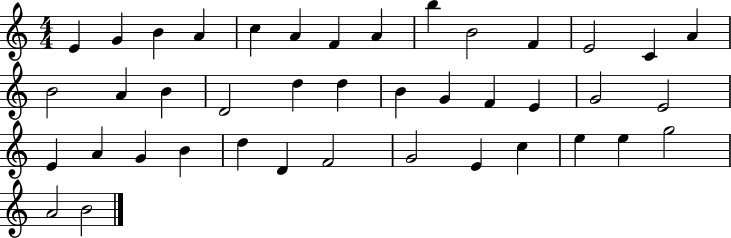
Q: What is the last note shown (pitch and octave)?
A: B4